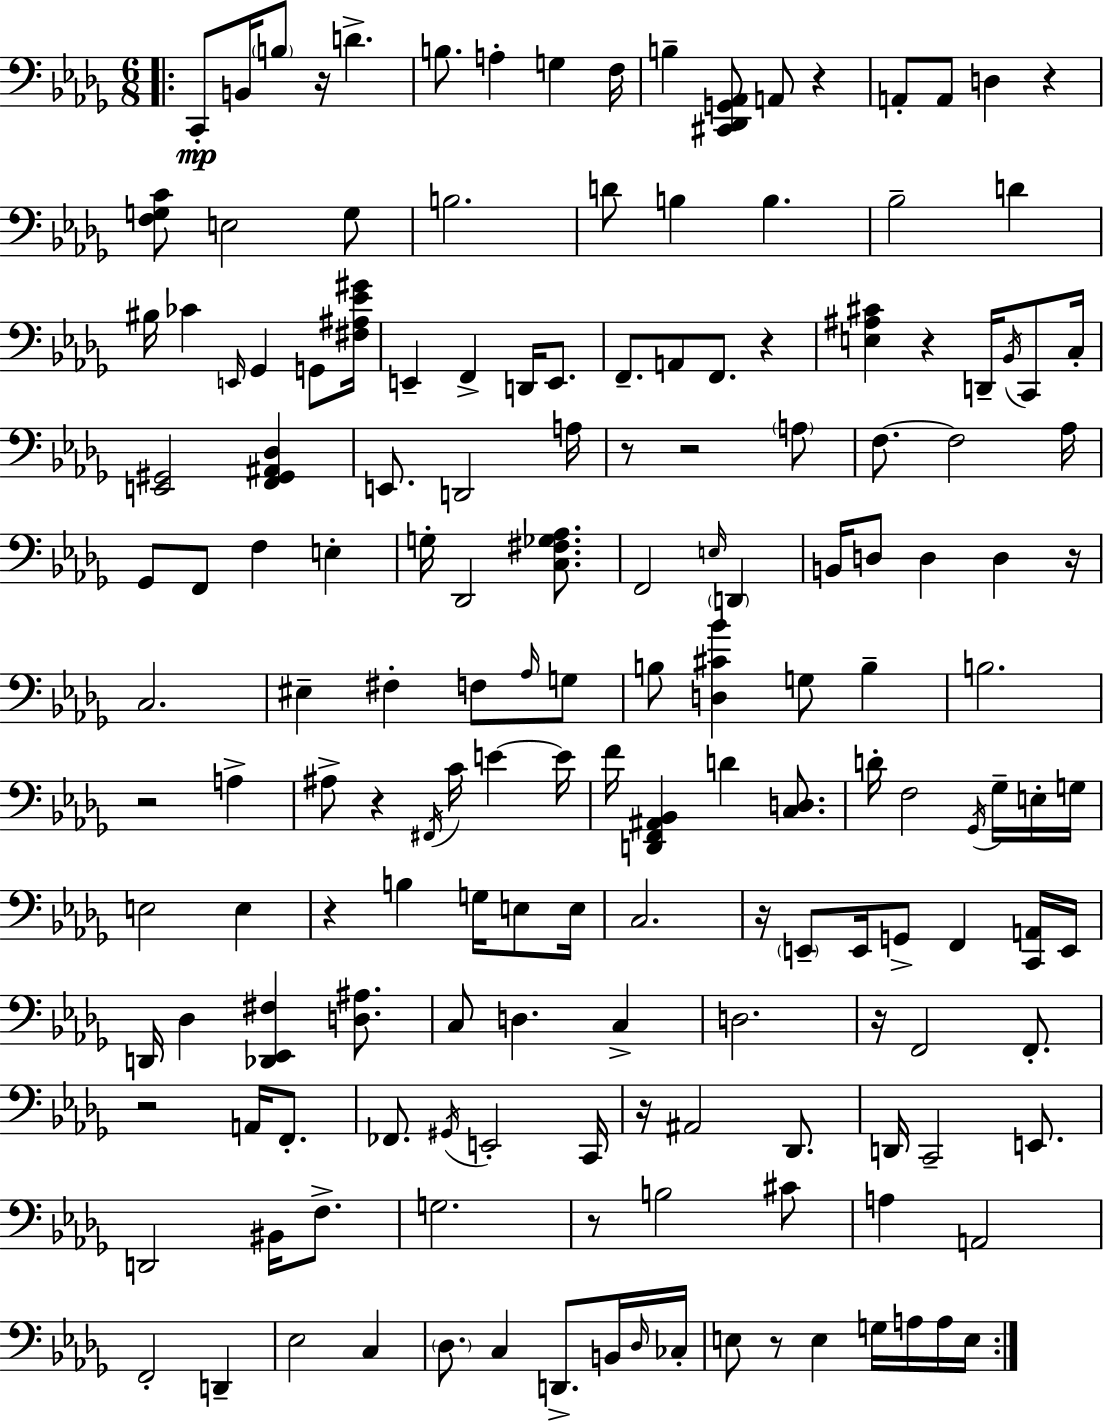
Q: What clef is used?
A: bass